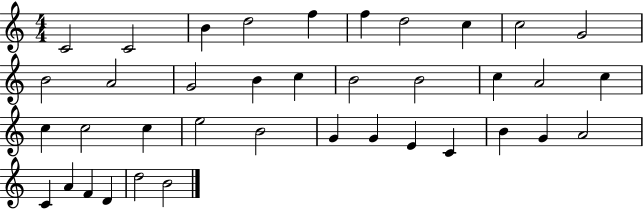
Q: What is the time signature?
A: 4/4